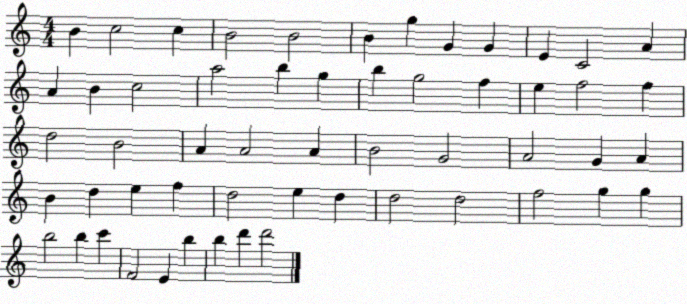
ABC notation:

X:1
T:
M:4/4
L:1/8
K:C
B2 c4 c2 | B4 B4 | B2 g2 G2 G2 | E2 C4 A2 |
A2 B2 c4 | a4 b2 g2 | b2 g4 f2 | e2 f4 f2 |
d4 B4 | A2 A4 A2 | B4 G4 | A4 G2 A2 |
B2 d2 e2 f2 | d4 e2 d2 | d4 d4 | f4 g2 g2 |
b4 b2 c'2 | F4 E2 b2 | b2 d'2 d'4 |]